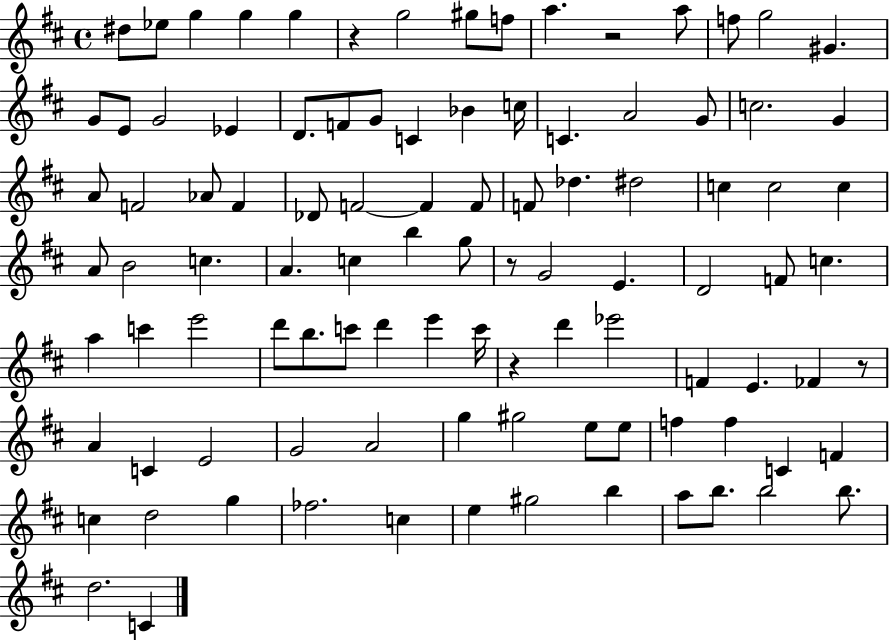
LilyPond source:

{
  \clef treble
  \time 4/4
  \defaultTimeSignature
  \key d \major
  dis''8 ees''8 g''4 g''4 g''4 | r4 g''2 gis''8 f''8 | a''4. r2 a''8 | f''8 g''2 gis'4. | \break g'8 e'8 g'2 ees'4 | d'8. f'8 g'8 c'4 bes'4 c''16 | c'4. a'2 g'8 | c''2. g'4 | \break a'8 f'2 aes'8 f'4 | des'8 f'2~ f'4 f'8 | f'8 des''4. dis''2 | c''4 c''2 c''4 | \break a'8 b'2 c''4. | a'4. c''4 b''4 g''8 | r8 g'2 e'4. | d'2 f'8 c''4. | \break a''4 c'''4 e'''2 | d'''8 b''8. c'''8 d'''4 e'''4 c'''16 | r4 d'''4 ees'''2 | f'4 e'4. fes'4 r8 | \break a'4 c'4 e'2 | g'2 a'2 | g''4 gis''2 e''8 e''8 | f''4 f''4 c'4 f'4 | \break c''4 d''2 g''4 | fes''2. c''4 | e''4 gis''2 b''4 | a''8 b''8. b''2 b''8. | \break d''2. c'4 | \bar "|."
}